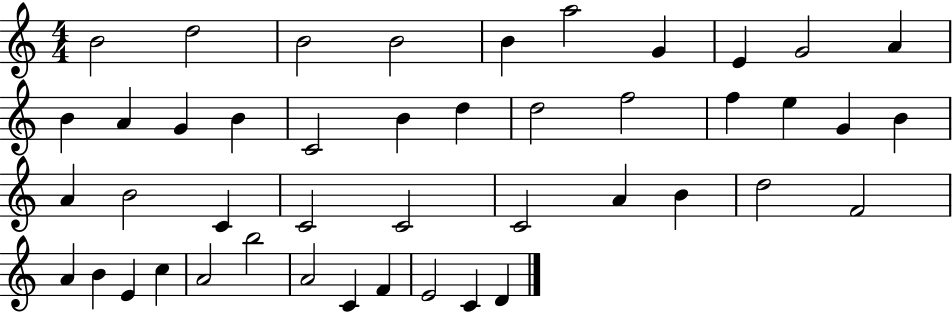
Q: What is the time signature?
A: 4/4